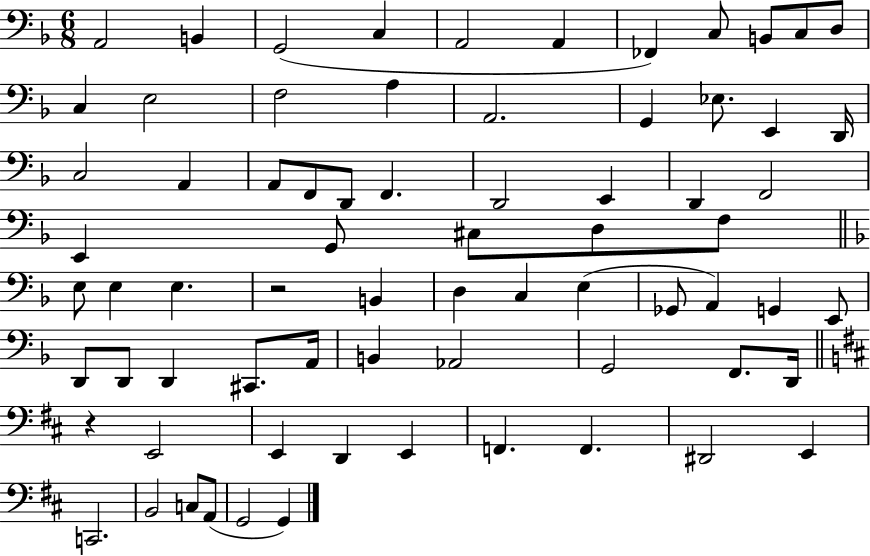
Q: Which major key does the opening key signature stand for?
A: F major